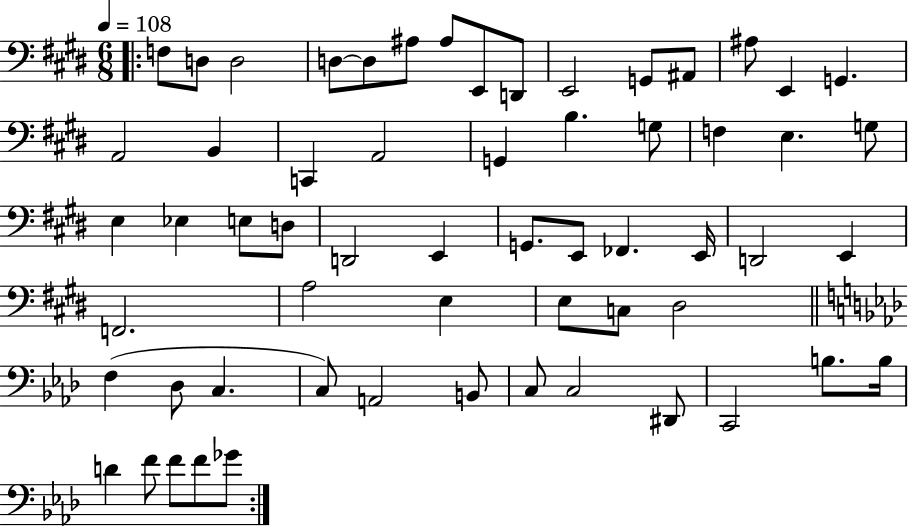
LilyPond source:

{
  \clef bass
  \numericTimeSignature
  \time 6/8
  \key e \major
  \tempo 4 = 108
  \repeat volta 2 { \bar ".|:" f8 d8 d2 | d8~ d8 ais8 ais8 e,8 d,8 | e,2 g,8 ais,8 | ais8 e,4 g,4. | \break a,2 b,4 | c,4 a,2 | g,4 b4. g8 | f4 e4. g8 | \break e4 ees4 e8 d8 | d,2 e,4 | g,8. e,8 fes,4. e,16 | d,2 e,4 | \break f,2. | a2 e4 | e8 c8 dis2 | \bar "||" \break \key aes \major f4( des8 c4. | c8) a,2 b,8 | c8 c2 dis,8 | c,2 b8. b16 | \break d'4 f'8 f'8 f'8 ges'8 | }
}